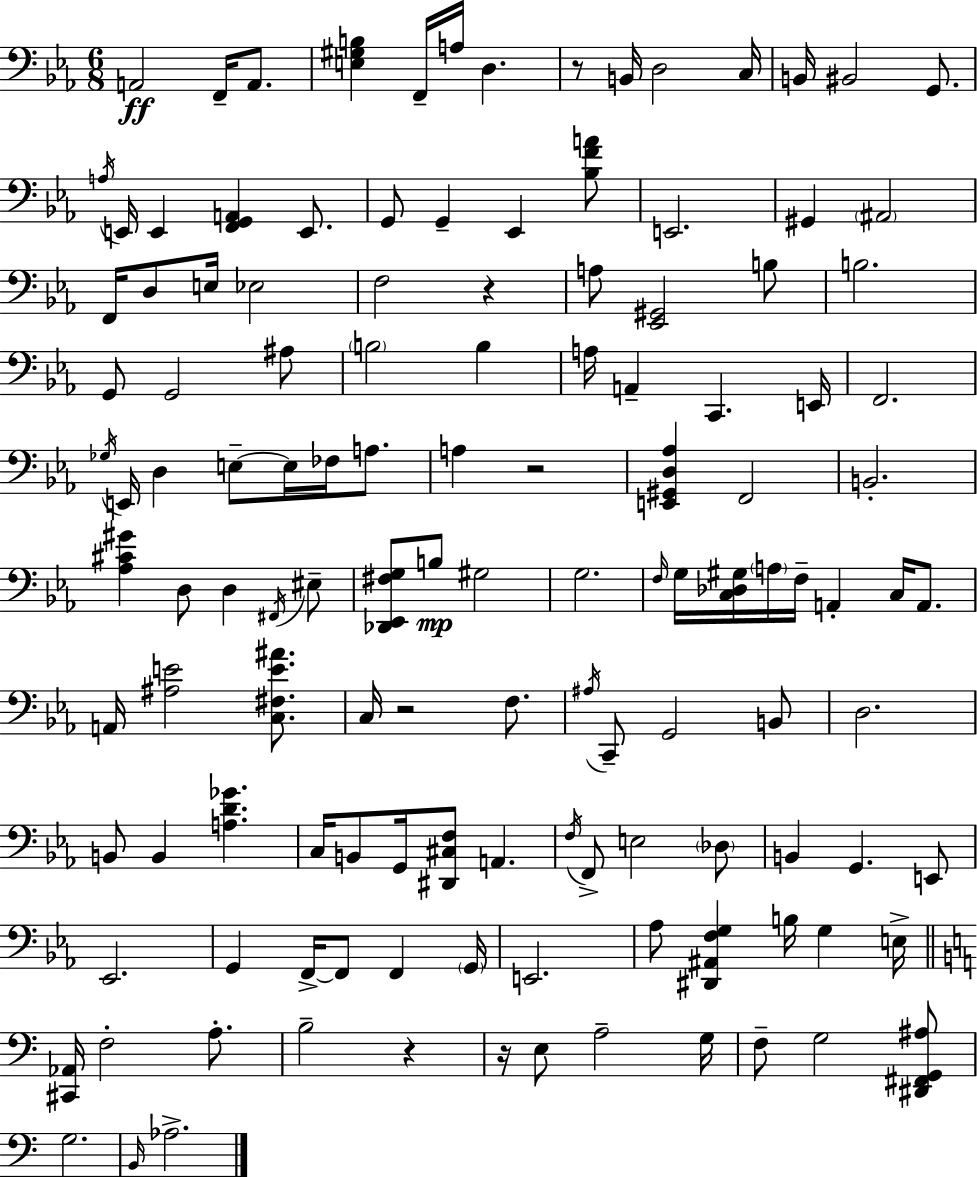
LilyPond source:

{
  \clef bass
  \numericTimeSignature
  \time 6/8
  \key ees \major
  a,2\ff f,16-- a,8. | <e gis b>4 f,16-- a16 d4. | r8 b,16 d2 c16 | b,16 bis,2 g,8. | \break \acciaccatura { a16 } e,16 e,4 <f, g, a,>4 e,8. | g,8 g,4-- ees,4 <bes f' a'>8 | e,2. | gis,4 \parenthesize ais,2 | \break f,16 d8 e16 ees2 | f2 r4 | a8 <ees, gis,>2 b8 | b2. | \break g,8 g,2 ais8 | \parenthesize b2 b4 | a16 a,4-- c,4. e,16 | f,2. | \break \acciaccatura { ges16 } e,16 d4 e8--~ e16 fes16 a8. | a4 r2 | <e, gis, d aes>4 f,2 | b,2.-. | \break <aes cis' gis'>4 d8 d4 \acciaccatura { fis,16 } eis8-- | <des, ees, fis g>8 b8\mp gis2 | g2. | \grace { f16 } g16 <c des gis>16 \parenthesize a16 f16-- a,4-. c16 a,8. | \break a,16 <ais e'>2 <c fis e' ais'>8. | c16 r2 f8. | \acciaccatura { ais16 } c,8-- g,2 b,8 | d2. | \break b,8 b,4 <a d' ges'>4. | c16 b,8 g,16 <dis, cis f>8 a,4. | \acciaccatura { f16 } f,8-> e2 \parenthesize des8 | b,4 g,4. e,8 | \break ees,2. | g,4 f,16->~ f,8 f,4 \parenthesize g,16 | e,2. | aes8 <dis, ais, f g>4 b16 g4 e16-> | \break \bar "||" \break \key a \minor <cis, aes,>16 f2-. a8.-. | b2-- r4 | r16 e8 a2-- g16 | f8-- g2 <dis, fis, g, ais>8 | \break g2. | \grace { b,16 } aes2.-> | \bar "|."
}